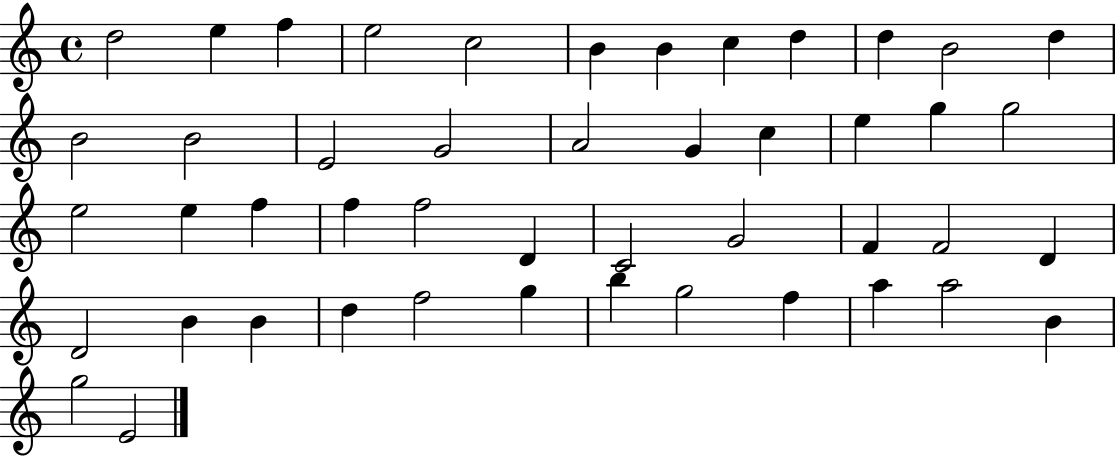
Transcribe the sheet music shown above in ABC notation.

X:1
T:
M:C
L:1/8
K:C
d4 e2 f2 | e4 c4 | B2 B2 c2 d2 | d2 B4 d2 |
B4 B4 | E4 G4 | A4 G2 c2 | e2 g2 g4 |
e4 e2 f2 | f2 f4 D2 | C4 G4 | F2 F4 D2 |
D4 B2 B2 | d2 f4 g2 | b2 g4 f2 | a2 a4 B2 |
g4 E4 |]